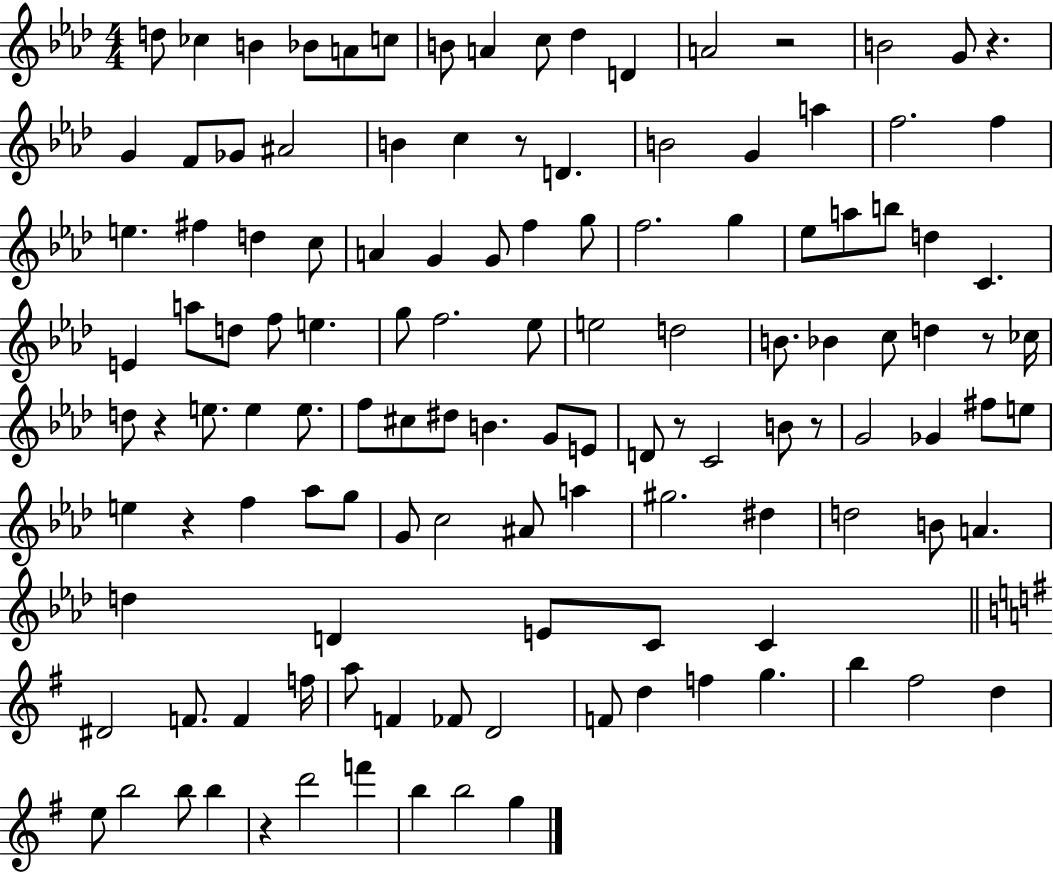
{
  \clef treble
  \numericTimeSignature
  \time 4/4
  \key aes \major
  d''8 ces''4 b'4 bes'8 a'8 c''8 | b'8 a'4 c''8 des''4 d'4 | a'2 r2 | b'2 g'8 r4. | \break g'4 f'8 ges'8 ais'2 | b'4 c''4 r8 d'4. | b'2 g'4 a''4 | f''2. f''4 | \break e''4. fis''4 d''4 c''8 | a'4 g'4 g'8 f''4 g''8 | f''2. g''4 | ees''8 a''8 b''8 d''4 c'4. | \break e'4 a''8 d''8 f''8 e''4. | g''8 f''2. ees''8 | e''2 d''2 | b'8. bes'4 c''8 d''4 r8 ces''16 | \break d''8 r4 e''8. e''4 e''8. | f''8 cis''8 dis''8 b'4. g'8 e'8 | d'8 r8 c'2 b'8 r8 | g'2 ges'4 fis''8 e''8 | \break e''4 r4 f''4 aes''8 g''8 | g'8 c''2 ais'8 a''4 | gis''2. dis''4 | d''2 b'8 a'4. | \break d''4 d'4 e'8 c'8 c'4 | \bar "||" \break \key g \major dis'2 f'8. f'4 f''16 | a''8 f'4 fes'8 d'2 | f'8 d''4 f''4 g''4. | b''4 fis''2 d''4 | \break e''8 b''2 b''8 b''4 | r4 d'''2 f'''4 | b''4 b''2 g''4 | \bar "|."
}